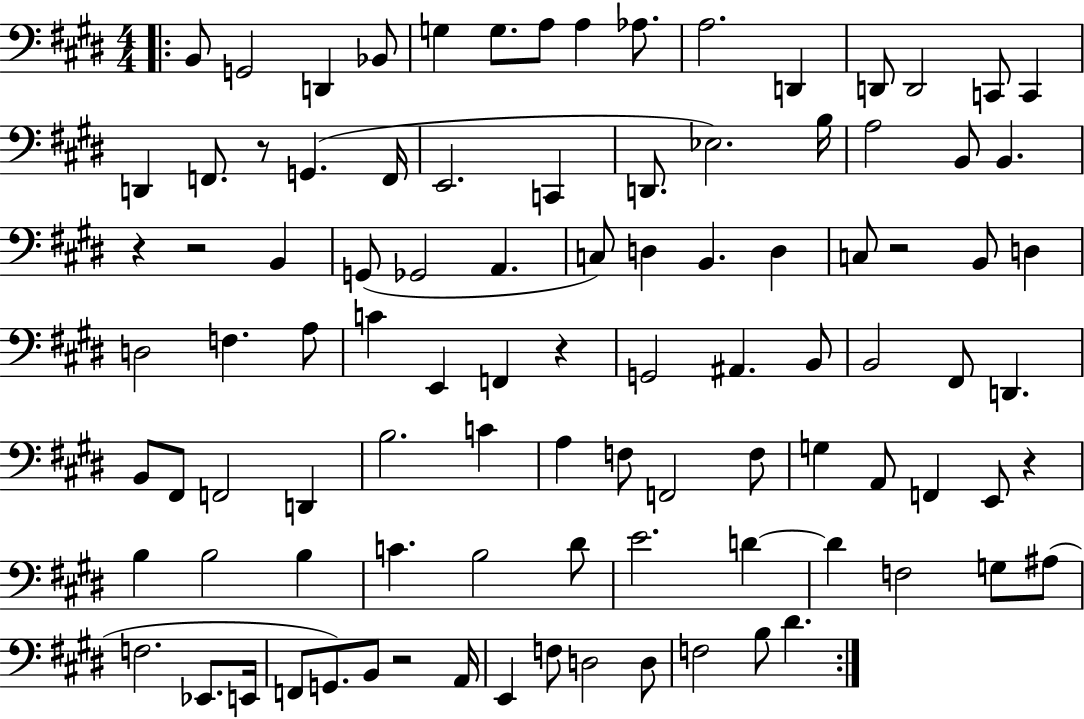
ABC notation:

X:1
T:
M:4/4
L:1/8
K:E clef=bass
|: B,, =G,,4 =D,,2 _B,, | =G,2 =G,3/2 A, A,2 _A,3/2 | A,6 =D,,2 | =D,, =D,,4 =C,, =C,,2 |
=D,,2 =F,,3/2 z (=G,,3 =F,,/2 | E,,6 =C,,2 | =D,,3/2 _E,6) B,/2 | A,4 B,, B,,3 |
z2 z4 B,,2 | (=G,, _G,,4 A,,3 | =C,) =D,2 B,,3 =D,2 | =C, z4 B,, =D,2 |
=D,4 =F,3 A, | =C2 E,,2 =F,,2 z2 | =G,,4 ^A,,3 B,, | B,,4 F,, =D,,3 |
B,, F,, =F,,4 =D,,2 | B,6 =C2 | A,2 =F, =F,,4 =F, | =G,2 A,, =F,,2 E,, z2 |
B,2 B,4 B,2 | =C3 B,4 D | E6 =D2- | =D2 =F,4 =G, (^A, |
=F,6 _E,,3/2 =E,,/2 | =F,, =G,,3/2) B,, z4 A,,/2 | E,,2 =F, =D,4 =D, | =F,4 B, D3 :|